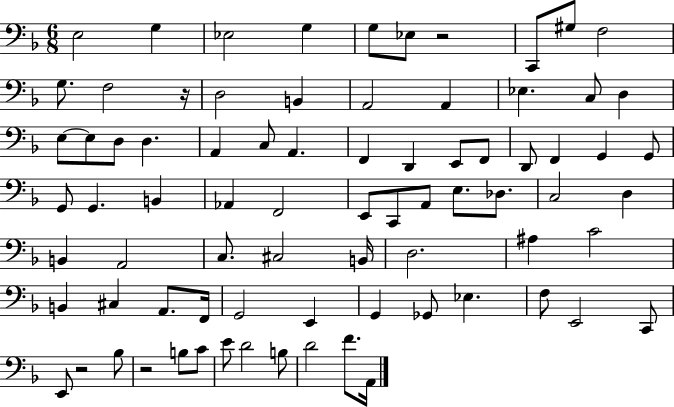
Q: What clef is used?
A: bass